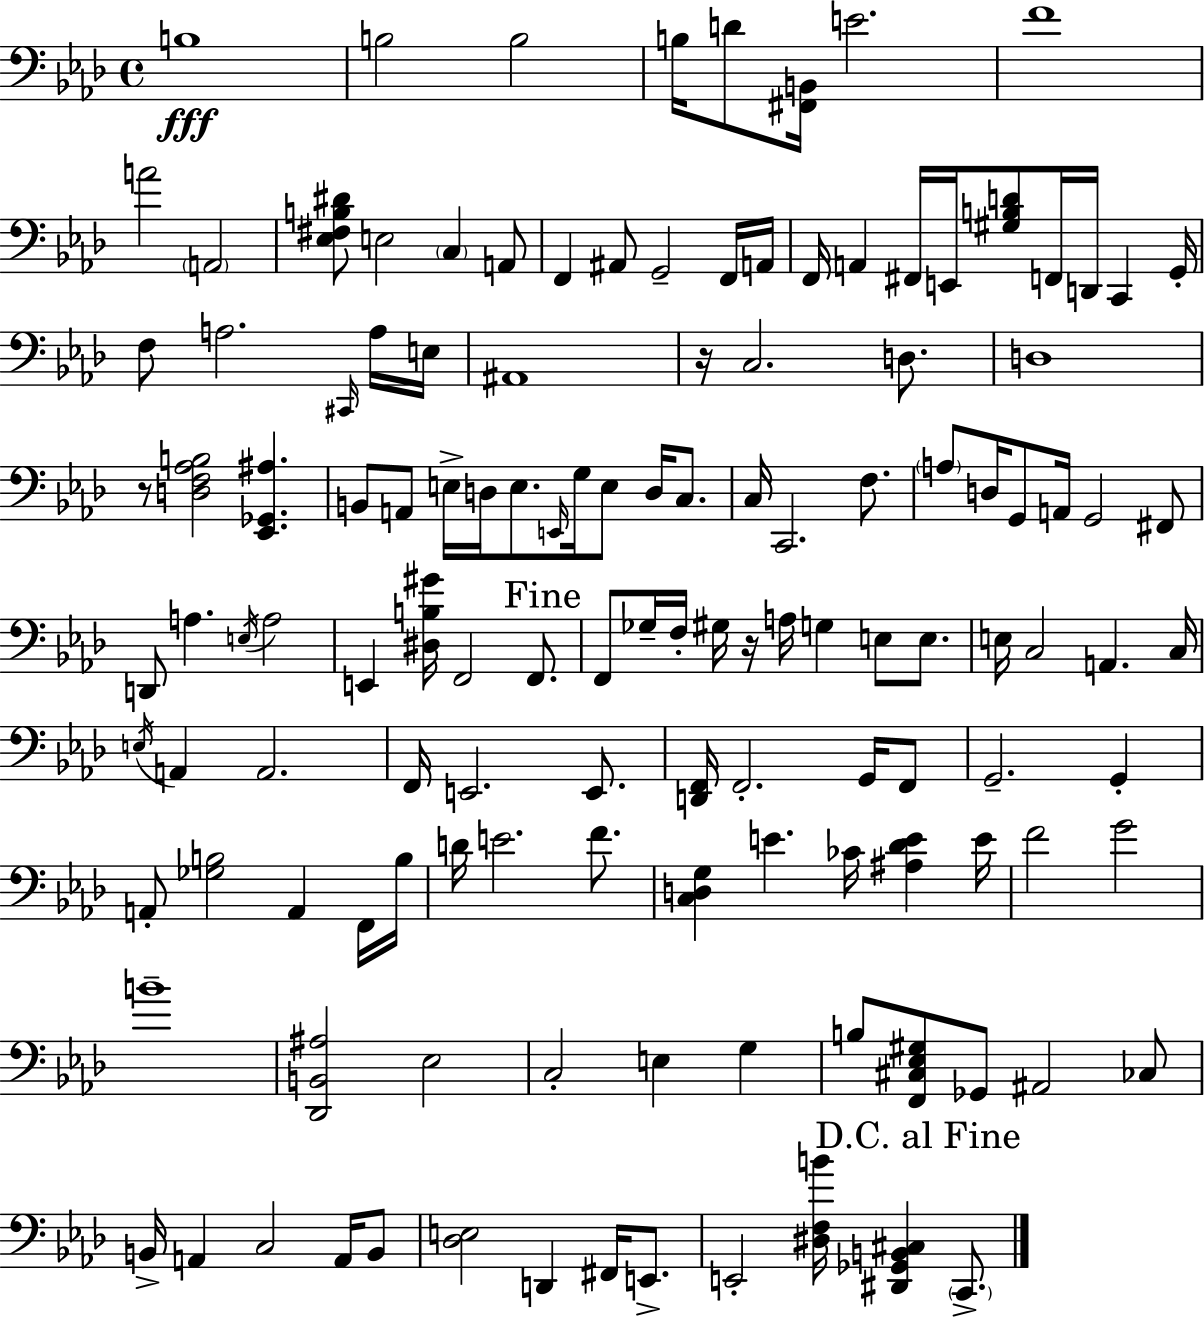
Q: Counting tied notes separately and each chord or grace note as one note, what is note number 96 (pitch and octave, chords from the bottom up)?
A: D4